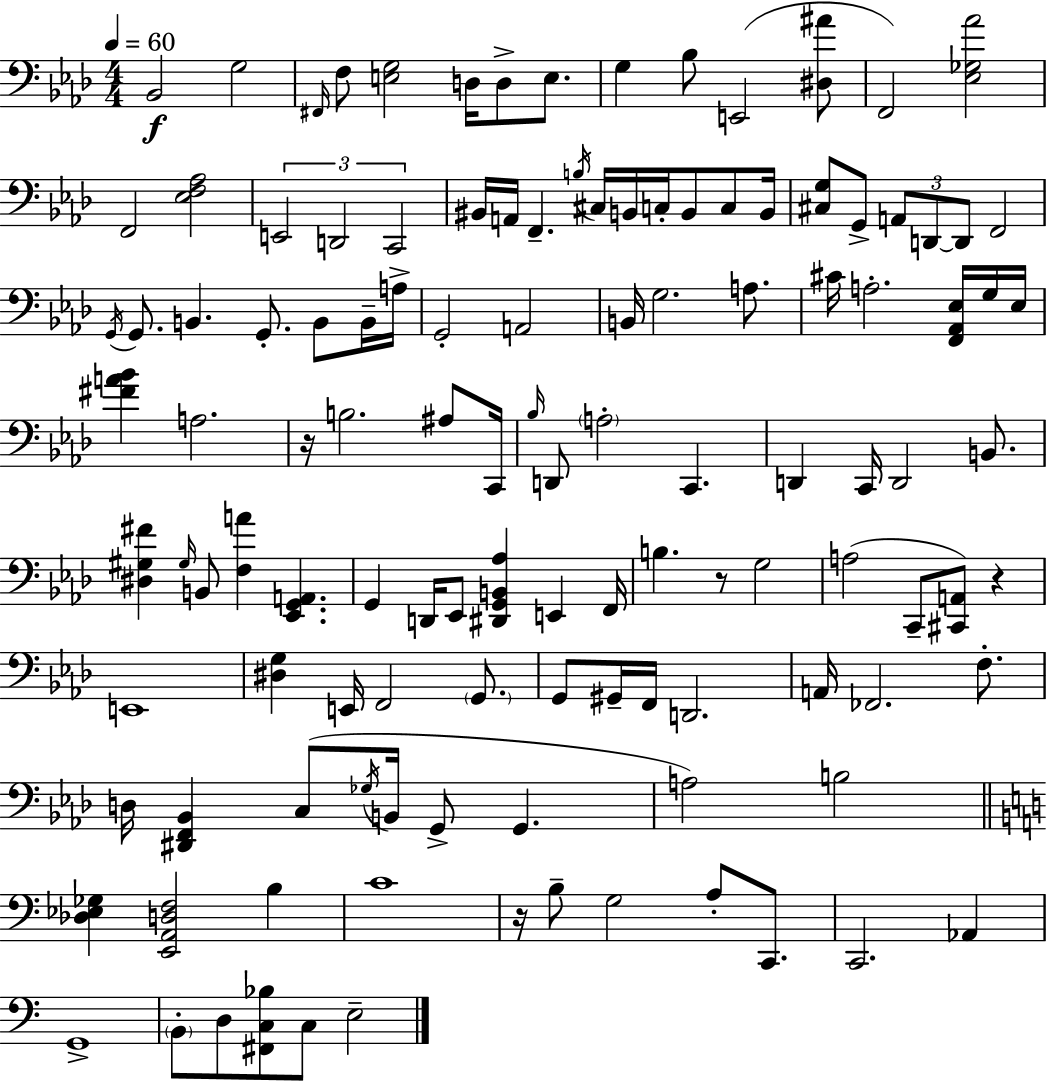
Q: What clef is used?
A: bass